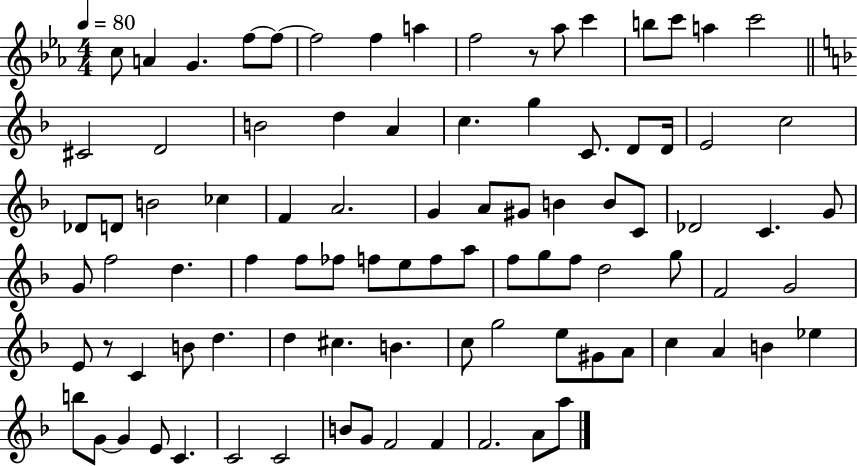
X:1
T:
M:4/4
L:1/8
Q:1/4=80
K:Eb
c =A2 G3 f- f- | f4 f2 =a2 | f4 z a c'2 | =b c' =a2 c'4 ||
K:Dm
^C4 D4 | =B4 d2 A2 | c3 g2 C3/2 D D/2 | E4 c4 |
_D =D =B4 _c2 | F2 A6 | G2 A ^G =B2 =B C | _D4 C3 G |
G f4 d3 | f2 f _f =f e =f a | f g f d4 g | F4 G4 |
E z C2 =B d3 | d2 ^c3 =B3 | c g4 e ^G A | c2 A2 =B2 _e2 |
=b G- G2 E C3 | C4 C4 | =B G F4 F2 | F6 A a |]